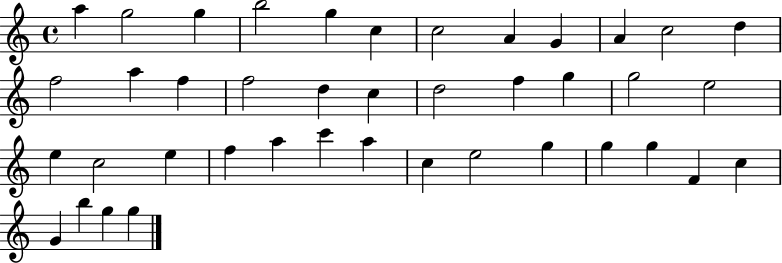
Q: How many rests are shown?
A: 0